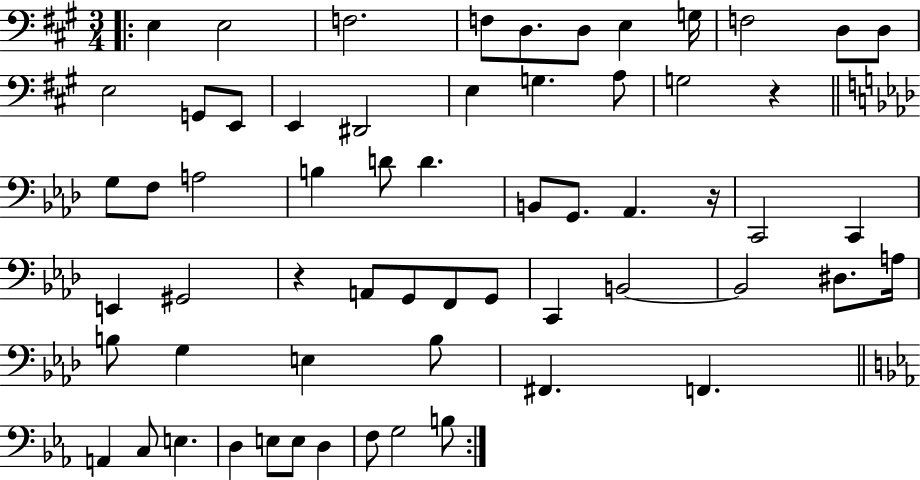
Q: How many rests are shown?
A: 3